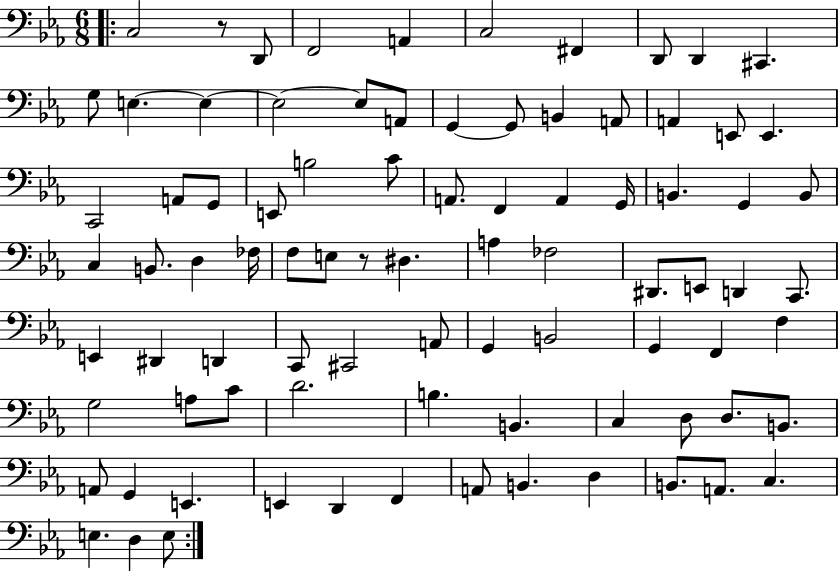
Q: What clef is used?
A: bass